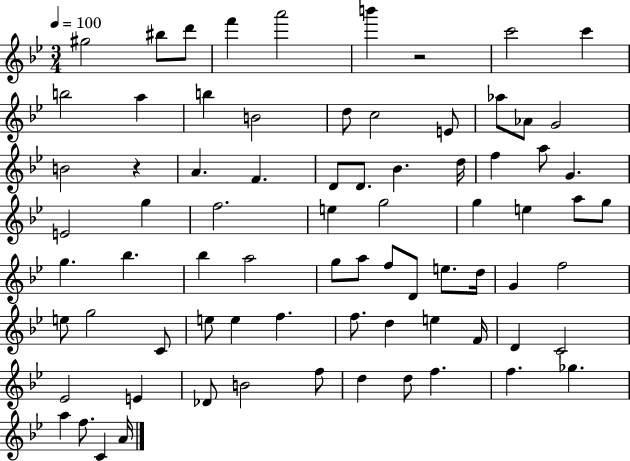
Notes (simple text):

G#5/h B#5/e D6/e F6/q A6/h B6/q R/h C6/h C6/q B5/h A5/q B5/q B4/h D5/e C5/h E4/e Ab5/e Ab4/e G4/h B4/h R/q A4/q. F4/q. D4/e D4/e. Bb4/q. D5/s F5/q A5/e G4/q. E4/h G5/q F5/h. E5/q G5/h G5/q E5/q A5/e G5/e G5/q. Bb5/q. Bb5/q A5/h G5/e A5/e F5/e D4/e E5/e. D5/s G4/q F5/h E5/e G5/h C4/e E5/e E5/q F5/q. F5/e. D5/q E5/q F4/s D4/q C4/h Eb4/h E4/q Db4/e B4/h F5/e D5/q D5/e F5/q. F5/q. Gb5/q. A5/q F5/e. C4/q A4/s